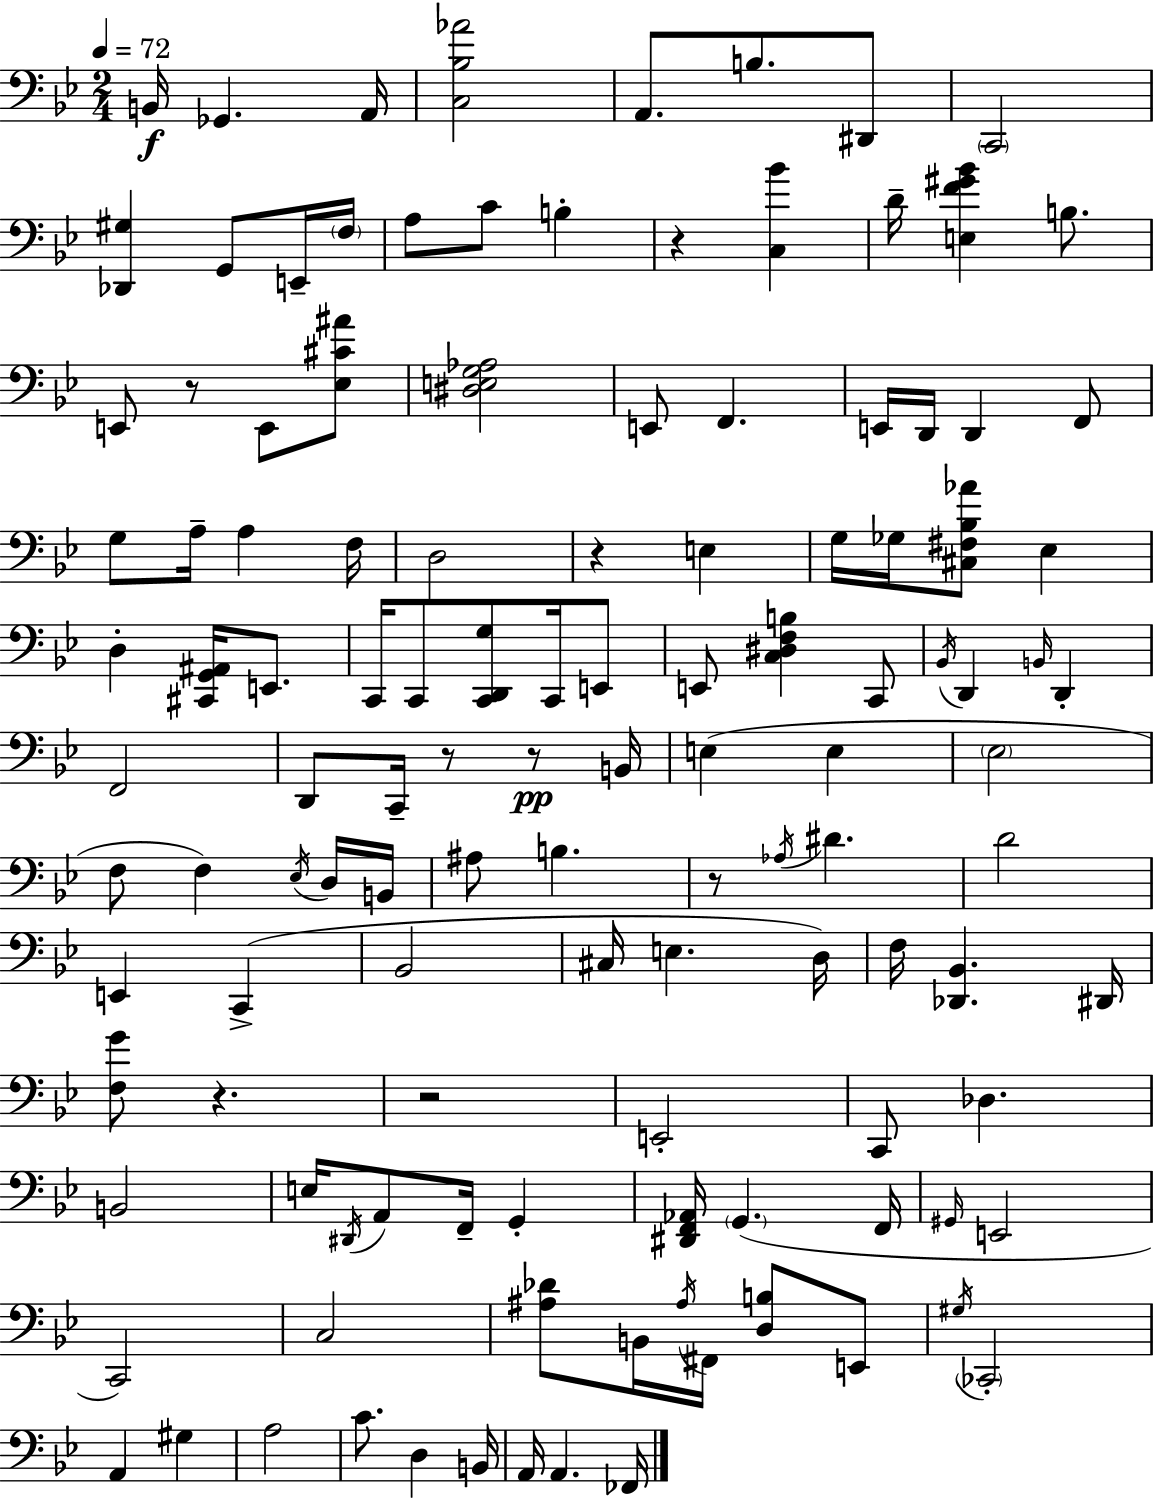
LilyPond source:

{
  \clef bass
  \numericTimeSignature
  \time 2/4
  \key bes \major
  \tempo 4 = 72
  b,16\f ges,4. a,16 | <c bes aes'>2 | a,8. b8. dis,8 | \parenthesize c,2 | \break <des, gis>4 g,8 e,16-- \parenthesize f16 | a8 c'8 b4-. | r4 <c bes'>4 | d'16-- <e f' gis' bes'>4 b8. | \break e,8 r8 e,8 <ees cis' ais'>8 | <dis e g aes>2 | e,8 f,4. | e,16 d,16 d,4 f,8 | \break g8 a16-- a4 f16 | d2 | r4 e4 | g16 ges16 <cis fis bes aes'>8 ees4 | \break d4-. <cis, g, ais,>16 e,8. | c,16 c,8 <c, d, g>8 c,16 e,8 | e,8 <c dis f b>4 c,8 | \acciaccatura { bes,16 } d,4 \grace { b,16 } d,4-. | \break f,2 | d,8 c,16-- r8 r8\pp b,16 | e4( e4 | \parenthesize ees2 | \break f8 f4) \acciaccatura { ees16 } d16 b,16 | ais8 b4. | r8 \acciaccatura { aes16 } dis'4. | d'2 | \break e,4 c,4->( | bes,2 | cis16 e4. d16) | f16 <des, bes,>4. dis,16 | \break <f g'>8 r4. | r2 | e,2-. | c,8 des4. | \break b,2 | e16 \acciaccatura { dis,16 } a,8 f,16-- g,4-. | <dis, f, aes,>16 \parenthesize g,4.( f,16 | \grace { gis,16 } e,2 | \break c,2) | c2 | <ais des'>8 b,16 \acciaccatura { ais16 } fis,16 <d b>8 e,8 | \acciaccatura { gis16 } \parenthesize ces,2-. | \break a,4 gis4 | a2 | c'8. d4 b,16 | a,16 a,4. fes,16 | \break \bar "|."
}